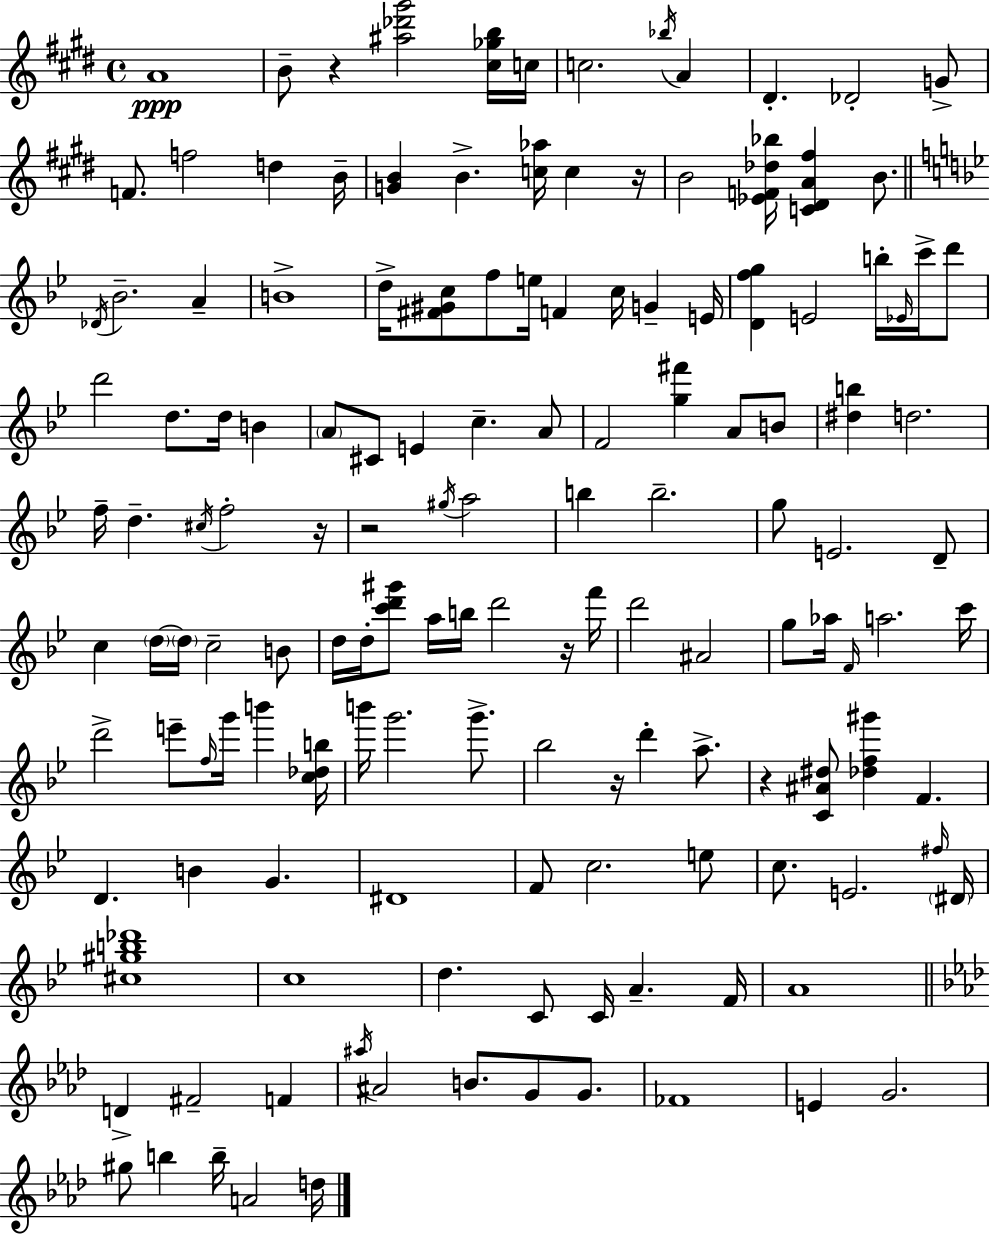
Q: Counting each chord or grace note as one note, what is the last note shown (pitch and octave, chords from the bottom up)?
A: D5